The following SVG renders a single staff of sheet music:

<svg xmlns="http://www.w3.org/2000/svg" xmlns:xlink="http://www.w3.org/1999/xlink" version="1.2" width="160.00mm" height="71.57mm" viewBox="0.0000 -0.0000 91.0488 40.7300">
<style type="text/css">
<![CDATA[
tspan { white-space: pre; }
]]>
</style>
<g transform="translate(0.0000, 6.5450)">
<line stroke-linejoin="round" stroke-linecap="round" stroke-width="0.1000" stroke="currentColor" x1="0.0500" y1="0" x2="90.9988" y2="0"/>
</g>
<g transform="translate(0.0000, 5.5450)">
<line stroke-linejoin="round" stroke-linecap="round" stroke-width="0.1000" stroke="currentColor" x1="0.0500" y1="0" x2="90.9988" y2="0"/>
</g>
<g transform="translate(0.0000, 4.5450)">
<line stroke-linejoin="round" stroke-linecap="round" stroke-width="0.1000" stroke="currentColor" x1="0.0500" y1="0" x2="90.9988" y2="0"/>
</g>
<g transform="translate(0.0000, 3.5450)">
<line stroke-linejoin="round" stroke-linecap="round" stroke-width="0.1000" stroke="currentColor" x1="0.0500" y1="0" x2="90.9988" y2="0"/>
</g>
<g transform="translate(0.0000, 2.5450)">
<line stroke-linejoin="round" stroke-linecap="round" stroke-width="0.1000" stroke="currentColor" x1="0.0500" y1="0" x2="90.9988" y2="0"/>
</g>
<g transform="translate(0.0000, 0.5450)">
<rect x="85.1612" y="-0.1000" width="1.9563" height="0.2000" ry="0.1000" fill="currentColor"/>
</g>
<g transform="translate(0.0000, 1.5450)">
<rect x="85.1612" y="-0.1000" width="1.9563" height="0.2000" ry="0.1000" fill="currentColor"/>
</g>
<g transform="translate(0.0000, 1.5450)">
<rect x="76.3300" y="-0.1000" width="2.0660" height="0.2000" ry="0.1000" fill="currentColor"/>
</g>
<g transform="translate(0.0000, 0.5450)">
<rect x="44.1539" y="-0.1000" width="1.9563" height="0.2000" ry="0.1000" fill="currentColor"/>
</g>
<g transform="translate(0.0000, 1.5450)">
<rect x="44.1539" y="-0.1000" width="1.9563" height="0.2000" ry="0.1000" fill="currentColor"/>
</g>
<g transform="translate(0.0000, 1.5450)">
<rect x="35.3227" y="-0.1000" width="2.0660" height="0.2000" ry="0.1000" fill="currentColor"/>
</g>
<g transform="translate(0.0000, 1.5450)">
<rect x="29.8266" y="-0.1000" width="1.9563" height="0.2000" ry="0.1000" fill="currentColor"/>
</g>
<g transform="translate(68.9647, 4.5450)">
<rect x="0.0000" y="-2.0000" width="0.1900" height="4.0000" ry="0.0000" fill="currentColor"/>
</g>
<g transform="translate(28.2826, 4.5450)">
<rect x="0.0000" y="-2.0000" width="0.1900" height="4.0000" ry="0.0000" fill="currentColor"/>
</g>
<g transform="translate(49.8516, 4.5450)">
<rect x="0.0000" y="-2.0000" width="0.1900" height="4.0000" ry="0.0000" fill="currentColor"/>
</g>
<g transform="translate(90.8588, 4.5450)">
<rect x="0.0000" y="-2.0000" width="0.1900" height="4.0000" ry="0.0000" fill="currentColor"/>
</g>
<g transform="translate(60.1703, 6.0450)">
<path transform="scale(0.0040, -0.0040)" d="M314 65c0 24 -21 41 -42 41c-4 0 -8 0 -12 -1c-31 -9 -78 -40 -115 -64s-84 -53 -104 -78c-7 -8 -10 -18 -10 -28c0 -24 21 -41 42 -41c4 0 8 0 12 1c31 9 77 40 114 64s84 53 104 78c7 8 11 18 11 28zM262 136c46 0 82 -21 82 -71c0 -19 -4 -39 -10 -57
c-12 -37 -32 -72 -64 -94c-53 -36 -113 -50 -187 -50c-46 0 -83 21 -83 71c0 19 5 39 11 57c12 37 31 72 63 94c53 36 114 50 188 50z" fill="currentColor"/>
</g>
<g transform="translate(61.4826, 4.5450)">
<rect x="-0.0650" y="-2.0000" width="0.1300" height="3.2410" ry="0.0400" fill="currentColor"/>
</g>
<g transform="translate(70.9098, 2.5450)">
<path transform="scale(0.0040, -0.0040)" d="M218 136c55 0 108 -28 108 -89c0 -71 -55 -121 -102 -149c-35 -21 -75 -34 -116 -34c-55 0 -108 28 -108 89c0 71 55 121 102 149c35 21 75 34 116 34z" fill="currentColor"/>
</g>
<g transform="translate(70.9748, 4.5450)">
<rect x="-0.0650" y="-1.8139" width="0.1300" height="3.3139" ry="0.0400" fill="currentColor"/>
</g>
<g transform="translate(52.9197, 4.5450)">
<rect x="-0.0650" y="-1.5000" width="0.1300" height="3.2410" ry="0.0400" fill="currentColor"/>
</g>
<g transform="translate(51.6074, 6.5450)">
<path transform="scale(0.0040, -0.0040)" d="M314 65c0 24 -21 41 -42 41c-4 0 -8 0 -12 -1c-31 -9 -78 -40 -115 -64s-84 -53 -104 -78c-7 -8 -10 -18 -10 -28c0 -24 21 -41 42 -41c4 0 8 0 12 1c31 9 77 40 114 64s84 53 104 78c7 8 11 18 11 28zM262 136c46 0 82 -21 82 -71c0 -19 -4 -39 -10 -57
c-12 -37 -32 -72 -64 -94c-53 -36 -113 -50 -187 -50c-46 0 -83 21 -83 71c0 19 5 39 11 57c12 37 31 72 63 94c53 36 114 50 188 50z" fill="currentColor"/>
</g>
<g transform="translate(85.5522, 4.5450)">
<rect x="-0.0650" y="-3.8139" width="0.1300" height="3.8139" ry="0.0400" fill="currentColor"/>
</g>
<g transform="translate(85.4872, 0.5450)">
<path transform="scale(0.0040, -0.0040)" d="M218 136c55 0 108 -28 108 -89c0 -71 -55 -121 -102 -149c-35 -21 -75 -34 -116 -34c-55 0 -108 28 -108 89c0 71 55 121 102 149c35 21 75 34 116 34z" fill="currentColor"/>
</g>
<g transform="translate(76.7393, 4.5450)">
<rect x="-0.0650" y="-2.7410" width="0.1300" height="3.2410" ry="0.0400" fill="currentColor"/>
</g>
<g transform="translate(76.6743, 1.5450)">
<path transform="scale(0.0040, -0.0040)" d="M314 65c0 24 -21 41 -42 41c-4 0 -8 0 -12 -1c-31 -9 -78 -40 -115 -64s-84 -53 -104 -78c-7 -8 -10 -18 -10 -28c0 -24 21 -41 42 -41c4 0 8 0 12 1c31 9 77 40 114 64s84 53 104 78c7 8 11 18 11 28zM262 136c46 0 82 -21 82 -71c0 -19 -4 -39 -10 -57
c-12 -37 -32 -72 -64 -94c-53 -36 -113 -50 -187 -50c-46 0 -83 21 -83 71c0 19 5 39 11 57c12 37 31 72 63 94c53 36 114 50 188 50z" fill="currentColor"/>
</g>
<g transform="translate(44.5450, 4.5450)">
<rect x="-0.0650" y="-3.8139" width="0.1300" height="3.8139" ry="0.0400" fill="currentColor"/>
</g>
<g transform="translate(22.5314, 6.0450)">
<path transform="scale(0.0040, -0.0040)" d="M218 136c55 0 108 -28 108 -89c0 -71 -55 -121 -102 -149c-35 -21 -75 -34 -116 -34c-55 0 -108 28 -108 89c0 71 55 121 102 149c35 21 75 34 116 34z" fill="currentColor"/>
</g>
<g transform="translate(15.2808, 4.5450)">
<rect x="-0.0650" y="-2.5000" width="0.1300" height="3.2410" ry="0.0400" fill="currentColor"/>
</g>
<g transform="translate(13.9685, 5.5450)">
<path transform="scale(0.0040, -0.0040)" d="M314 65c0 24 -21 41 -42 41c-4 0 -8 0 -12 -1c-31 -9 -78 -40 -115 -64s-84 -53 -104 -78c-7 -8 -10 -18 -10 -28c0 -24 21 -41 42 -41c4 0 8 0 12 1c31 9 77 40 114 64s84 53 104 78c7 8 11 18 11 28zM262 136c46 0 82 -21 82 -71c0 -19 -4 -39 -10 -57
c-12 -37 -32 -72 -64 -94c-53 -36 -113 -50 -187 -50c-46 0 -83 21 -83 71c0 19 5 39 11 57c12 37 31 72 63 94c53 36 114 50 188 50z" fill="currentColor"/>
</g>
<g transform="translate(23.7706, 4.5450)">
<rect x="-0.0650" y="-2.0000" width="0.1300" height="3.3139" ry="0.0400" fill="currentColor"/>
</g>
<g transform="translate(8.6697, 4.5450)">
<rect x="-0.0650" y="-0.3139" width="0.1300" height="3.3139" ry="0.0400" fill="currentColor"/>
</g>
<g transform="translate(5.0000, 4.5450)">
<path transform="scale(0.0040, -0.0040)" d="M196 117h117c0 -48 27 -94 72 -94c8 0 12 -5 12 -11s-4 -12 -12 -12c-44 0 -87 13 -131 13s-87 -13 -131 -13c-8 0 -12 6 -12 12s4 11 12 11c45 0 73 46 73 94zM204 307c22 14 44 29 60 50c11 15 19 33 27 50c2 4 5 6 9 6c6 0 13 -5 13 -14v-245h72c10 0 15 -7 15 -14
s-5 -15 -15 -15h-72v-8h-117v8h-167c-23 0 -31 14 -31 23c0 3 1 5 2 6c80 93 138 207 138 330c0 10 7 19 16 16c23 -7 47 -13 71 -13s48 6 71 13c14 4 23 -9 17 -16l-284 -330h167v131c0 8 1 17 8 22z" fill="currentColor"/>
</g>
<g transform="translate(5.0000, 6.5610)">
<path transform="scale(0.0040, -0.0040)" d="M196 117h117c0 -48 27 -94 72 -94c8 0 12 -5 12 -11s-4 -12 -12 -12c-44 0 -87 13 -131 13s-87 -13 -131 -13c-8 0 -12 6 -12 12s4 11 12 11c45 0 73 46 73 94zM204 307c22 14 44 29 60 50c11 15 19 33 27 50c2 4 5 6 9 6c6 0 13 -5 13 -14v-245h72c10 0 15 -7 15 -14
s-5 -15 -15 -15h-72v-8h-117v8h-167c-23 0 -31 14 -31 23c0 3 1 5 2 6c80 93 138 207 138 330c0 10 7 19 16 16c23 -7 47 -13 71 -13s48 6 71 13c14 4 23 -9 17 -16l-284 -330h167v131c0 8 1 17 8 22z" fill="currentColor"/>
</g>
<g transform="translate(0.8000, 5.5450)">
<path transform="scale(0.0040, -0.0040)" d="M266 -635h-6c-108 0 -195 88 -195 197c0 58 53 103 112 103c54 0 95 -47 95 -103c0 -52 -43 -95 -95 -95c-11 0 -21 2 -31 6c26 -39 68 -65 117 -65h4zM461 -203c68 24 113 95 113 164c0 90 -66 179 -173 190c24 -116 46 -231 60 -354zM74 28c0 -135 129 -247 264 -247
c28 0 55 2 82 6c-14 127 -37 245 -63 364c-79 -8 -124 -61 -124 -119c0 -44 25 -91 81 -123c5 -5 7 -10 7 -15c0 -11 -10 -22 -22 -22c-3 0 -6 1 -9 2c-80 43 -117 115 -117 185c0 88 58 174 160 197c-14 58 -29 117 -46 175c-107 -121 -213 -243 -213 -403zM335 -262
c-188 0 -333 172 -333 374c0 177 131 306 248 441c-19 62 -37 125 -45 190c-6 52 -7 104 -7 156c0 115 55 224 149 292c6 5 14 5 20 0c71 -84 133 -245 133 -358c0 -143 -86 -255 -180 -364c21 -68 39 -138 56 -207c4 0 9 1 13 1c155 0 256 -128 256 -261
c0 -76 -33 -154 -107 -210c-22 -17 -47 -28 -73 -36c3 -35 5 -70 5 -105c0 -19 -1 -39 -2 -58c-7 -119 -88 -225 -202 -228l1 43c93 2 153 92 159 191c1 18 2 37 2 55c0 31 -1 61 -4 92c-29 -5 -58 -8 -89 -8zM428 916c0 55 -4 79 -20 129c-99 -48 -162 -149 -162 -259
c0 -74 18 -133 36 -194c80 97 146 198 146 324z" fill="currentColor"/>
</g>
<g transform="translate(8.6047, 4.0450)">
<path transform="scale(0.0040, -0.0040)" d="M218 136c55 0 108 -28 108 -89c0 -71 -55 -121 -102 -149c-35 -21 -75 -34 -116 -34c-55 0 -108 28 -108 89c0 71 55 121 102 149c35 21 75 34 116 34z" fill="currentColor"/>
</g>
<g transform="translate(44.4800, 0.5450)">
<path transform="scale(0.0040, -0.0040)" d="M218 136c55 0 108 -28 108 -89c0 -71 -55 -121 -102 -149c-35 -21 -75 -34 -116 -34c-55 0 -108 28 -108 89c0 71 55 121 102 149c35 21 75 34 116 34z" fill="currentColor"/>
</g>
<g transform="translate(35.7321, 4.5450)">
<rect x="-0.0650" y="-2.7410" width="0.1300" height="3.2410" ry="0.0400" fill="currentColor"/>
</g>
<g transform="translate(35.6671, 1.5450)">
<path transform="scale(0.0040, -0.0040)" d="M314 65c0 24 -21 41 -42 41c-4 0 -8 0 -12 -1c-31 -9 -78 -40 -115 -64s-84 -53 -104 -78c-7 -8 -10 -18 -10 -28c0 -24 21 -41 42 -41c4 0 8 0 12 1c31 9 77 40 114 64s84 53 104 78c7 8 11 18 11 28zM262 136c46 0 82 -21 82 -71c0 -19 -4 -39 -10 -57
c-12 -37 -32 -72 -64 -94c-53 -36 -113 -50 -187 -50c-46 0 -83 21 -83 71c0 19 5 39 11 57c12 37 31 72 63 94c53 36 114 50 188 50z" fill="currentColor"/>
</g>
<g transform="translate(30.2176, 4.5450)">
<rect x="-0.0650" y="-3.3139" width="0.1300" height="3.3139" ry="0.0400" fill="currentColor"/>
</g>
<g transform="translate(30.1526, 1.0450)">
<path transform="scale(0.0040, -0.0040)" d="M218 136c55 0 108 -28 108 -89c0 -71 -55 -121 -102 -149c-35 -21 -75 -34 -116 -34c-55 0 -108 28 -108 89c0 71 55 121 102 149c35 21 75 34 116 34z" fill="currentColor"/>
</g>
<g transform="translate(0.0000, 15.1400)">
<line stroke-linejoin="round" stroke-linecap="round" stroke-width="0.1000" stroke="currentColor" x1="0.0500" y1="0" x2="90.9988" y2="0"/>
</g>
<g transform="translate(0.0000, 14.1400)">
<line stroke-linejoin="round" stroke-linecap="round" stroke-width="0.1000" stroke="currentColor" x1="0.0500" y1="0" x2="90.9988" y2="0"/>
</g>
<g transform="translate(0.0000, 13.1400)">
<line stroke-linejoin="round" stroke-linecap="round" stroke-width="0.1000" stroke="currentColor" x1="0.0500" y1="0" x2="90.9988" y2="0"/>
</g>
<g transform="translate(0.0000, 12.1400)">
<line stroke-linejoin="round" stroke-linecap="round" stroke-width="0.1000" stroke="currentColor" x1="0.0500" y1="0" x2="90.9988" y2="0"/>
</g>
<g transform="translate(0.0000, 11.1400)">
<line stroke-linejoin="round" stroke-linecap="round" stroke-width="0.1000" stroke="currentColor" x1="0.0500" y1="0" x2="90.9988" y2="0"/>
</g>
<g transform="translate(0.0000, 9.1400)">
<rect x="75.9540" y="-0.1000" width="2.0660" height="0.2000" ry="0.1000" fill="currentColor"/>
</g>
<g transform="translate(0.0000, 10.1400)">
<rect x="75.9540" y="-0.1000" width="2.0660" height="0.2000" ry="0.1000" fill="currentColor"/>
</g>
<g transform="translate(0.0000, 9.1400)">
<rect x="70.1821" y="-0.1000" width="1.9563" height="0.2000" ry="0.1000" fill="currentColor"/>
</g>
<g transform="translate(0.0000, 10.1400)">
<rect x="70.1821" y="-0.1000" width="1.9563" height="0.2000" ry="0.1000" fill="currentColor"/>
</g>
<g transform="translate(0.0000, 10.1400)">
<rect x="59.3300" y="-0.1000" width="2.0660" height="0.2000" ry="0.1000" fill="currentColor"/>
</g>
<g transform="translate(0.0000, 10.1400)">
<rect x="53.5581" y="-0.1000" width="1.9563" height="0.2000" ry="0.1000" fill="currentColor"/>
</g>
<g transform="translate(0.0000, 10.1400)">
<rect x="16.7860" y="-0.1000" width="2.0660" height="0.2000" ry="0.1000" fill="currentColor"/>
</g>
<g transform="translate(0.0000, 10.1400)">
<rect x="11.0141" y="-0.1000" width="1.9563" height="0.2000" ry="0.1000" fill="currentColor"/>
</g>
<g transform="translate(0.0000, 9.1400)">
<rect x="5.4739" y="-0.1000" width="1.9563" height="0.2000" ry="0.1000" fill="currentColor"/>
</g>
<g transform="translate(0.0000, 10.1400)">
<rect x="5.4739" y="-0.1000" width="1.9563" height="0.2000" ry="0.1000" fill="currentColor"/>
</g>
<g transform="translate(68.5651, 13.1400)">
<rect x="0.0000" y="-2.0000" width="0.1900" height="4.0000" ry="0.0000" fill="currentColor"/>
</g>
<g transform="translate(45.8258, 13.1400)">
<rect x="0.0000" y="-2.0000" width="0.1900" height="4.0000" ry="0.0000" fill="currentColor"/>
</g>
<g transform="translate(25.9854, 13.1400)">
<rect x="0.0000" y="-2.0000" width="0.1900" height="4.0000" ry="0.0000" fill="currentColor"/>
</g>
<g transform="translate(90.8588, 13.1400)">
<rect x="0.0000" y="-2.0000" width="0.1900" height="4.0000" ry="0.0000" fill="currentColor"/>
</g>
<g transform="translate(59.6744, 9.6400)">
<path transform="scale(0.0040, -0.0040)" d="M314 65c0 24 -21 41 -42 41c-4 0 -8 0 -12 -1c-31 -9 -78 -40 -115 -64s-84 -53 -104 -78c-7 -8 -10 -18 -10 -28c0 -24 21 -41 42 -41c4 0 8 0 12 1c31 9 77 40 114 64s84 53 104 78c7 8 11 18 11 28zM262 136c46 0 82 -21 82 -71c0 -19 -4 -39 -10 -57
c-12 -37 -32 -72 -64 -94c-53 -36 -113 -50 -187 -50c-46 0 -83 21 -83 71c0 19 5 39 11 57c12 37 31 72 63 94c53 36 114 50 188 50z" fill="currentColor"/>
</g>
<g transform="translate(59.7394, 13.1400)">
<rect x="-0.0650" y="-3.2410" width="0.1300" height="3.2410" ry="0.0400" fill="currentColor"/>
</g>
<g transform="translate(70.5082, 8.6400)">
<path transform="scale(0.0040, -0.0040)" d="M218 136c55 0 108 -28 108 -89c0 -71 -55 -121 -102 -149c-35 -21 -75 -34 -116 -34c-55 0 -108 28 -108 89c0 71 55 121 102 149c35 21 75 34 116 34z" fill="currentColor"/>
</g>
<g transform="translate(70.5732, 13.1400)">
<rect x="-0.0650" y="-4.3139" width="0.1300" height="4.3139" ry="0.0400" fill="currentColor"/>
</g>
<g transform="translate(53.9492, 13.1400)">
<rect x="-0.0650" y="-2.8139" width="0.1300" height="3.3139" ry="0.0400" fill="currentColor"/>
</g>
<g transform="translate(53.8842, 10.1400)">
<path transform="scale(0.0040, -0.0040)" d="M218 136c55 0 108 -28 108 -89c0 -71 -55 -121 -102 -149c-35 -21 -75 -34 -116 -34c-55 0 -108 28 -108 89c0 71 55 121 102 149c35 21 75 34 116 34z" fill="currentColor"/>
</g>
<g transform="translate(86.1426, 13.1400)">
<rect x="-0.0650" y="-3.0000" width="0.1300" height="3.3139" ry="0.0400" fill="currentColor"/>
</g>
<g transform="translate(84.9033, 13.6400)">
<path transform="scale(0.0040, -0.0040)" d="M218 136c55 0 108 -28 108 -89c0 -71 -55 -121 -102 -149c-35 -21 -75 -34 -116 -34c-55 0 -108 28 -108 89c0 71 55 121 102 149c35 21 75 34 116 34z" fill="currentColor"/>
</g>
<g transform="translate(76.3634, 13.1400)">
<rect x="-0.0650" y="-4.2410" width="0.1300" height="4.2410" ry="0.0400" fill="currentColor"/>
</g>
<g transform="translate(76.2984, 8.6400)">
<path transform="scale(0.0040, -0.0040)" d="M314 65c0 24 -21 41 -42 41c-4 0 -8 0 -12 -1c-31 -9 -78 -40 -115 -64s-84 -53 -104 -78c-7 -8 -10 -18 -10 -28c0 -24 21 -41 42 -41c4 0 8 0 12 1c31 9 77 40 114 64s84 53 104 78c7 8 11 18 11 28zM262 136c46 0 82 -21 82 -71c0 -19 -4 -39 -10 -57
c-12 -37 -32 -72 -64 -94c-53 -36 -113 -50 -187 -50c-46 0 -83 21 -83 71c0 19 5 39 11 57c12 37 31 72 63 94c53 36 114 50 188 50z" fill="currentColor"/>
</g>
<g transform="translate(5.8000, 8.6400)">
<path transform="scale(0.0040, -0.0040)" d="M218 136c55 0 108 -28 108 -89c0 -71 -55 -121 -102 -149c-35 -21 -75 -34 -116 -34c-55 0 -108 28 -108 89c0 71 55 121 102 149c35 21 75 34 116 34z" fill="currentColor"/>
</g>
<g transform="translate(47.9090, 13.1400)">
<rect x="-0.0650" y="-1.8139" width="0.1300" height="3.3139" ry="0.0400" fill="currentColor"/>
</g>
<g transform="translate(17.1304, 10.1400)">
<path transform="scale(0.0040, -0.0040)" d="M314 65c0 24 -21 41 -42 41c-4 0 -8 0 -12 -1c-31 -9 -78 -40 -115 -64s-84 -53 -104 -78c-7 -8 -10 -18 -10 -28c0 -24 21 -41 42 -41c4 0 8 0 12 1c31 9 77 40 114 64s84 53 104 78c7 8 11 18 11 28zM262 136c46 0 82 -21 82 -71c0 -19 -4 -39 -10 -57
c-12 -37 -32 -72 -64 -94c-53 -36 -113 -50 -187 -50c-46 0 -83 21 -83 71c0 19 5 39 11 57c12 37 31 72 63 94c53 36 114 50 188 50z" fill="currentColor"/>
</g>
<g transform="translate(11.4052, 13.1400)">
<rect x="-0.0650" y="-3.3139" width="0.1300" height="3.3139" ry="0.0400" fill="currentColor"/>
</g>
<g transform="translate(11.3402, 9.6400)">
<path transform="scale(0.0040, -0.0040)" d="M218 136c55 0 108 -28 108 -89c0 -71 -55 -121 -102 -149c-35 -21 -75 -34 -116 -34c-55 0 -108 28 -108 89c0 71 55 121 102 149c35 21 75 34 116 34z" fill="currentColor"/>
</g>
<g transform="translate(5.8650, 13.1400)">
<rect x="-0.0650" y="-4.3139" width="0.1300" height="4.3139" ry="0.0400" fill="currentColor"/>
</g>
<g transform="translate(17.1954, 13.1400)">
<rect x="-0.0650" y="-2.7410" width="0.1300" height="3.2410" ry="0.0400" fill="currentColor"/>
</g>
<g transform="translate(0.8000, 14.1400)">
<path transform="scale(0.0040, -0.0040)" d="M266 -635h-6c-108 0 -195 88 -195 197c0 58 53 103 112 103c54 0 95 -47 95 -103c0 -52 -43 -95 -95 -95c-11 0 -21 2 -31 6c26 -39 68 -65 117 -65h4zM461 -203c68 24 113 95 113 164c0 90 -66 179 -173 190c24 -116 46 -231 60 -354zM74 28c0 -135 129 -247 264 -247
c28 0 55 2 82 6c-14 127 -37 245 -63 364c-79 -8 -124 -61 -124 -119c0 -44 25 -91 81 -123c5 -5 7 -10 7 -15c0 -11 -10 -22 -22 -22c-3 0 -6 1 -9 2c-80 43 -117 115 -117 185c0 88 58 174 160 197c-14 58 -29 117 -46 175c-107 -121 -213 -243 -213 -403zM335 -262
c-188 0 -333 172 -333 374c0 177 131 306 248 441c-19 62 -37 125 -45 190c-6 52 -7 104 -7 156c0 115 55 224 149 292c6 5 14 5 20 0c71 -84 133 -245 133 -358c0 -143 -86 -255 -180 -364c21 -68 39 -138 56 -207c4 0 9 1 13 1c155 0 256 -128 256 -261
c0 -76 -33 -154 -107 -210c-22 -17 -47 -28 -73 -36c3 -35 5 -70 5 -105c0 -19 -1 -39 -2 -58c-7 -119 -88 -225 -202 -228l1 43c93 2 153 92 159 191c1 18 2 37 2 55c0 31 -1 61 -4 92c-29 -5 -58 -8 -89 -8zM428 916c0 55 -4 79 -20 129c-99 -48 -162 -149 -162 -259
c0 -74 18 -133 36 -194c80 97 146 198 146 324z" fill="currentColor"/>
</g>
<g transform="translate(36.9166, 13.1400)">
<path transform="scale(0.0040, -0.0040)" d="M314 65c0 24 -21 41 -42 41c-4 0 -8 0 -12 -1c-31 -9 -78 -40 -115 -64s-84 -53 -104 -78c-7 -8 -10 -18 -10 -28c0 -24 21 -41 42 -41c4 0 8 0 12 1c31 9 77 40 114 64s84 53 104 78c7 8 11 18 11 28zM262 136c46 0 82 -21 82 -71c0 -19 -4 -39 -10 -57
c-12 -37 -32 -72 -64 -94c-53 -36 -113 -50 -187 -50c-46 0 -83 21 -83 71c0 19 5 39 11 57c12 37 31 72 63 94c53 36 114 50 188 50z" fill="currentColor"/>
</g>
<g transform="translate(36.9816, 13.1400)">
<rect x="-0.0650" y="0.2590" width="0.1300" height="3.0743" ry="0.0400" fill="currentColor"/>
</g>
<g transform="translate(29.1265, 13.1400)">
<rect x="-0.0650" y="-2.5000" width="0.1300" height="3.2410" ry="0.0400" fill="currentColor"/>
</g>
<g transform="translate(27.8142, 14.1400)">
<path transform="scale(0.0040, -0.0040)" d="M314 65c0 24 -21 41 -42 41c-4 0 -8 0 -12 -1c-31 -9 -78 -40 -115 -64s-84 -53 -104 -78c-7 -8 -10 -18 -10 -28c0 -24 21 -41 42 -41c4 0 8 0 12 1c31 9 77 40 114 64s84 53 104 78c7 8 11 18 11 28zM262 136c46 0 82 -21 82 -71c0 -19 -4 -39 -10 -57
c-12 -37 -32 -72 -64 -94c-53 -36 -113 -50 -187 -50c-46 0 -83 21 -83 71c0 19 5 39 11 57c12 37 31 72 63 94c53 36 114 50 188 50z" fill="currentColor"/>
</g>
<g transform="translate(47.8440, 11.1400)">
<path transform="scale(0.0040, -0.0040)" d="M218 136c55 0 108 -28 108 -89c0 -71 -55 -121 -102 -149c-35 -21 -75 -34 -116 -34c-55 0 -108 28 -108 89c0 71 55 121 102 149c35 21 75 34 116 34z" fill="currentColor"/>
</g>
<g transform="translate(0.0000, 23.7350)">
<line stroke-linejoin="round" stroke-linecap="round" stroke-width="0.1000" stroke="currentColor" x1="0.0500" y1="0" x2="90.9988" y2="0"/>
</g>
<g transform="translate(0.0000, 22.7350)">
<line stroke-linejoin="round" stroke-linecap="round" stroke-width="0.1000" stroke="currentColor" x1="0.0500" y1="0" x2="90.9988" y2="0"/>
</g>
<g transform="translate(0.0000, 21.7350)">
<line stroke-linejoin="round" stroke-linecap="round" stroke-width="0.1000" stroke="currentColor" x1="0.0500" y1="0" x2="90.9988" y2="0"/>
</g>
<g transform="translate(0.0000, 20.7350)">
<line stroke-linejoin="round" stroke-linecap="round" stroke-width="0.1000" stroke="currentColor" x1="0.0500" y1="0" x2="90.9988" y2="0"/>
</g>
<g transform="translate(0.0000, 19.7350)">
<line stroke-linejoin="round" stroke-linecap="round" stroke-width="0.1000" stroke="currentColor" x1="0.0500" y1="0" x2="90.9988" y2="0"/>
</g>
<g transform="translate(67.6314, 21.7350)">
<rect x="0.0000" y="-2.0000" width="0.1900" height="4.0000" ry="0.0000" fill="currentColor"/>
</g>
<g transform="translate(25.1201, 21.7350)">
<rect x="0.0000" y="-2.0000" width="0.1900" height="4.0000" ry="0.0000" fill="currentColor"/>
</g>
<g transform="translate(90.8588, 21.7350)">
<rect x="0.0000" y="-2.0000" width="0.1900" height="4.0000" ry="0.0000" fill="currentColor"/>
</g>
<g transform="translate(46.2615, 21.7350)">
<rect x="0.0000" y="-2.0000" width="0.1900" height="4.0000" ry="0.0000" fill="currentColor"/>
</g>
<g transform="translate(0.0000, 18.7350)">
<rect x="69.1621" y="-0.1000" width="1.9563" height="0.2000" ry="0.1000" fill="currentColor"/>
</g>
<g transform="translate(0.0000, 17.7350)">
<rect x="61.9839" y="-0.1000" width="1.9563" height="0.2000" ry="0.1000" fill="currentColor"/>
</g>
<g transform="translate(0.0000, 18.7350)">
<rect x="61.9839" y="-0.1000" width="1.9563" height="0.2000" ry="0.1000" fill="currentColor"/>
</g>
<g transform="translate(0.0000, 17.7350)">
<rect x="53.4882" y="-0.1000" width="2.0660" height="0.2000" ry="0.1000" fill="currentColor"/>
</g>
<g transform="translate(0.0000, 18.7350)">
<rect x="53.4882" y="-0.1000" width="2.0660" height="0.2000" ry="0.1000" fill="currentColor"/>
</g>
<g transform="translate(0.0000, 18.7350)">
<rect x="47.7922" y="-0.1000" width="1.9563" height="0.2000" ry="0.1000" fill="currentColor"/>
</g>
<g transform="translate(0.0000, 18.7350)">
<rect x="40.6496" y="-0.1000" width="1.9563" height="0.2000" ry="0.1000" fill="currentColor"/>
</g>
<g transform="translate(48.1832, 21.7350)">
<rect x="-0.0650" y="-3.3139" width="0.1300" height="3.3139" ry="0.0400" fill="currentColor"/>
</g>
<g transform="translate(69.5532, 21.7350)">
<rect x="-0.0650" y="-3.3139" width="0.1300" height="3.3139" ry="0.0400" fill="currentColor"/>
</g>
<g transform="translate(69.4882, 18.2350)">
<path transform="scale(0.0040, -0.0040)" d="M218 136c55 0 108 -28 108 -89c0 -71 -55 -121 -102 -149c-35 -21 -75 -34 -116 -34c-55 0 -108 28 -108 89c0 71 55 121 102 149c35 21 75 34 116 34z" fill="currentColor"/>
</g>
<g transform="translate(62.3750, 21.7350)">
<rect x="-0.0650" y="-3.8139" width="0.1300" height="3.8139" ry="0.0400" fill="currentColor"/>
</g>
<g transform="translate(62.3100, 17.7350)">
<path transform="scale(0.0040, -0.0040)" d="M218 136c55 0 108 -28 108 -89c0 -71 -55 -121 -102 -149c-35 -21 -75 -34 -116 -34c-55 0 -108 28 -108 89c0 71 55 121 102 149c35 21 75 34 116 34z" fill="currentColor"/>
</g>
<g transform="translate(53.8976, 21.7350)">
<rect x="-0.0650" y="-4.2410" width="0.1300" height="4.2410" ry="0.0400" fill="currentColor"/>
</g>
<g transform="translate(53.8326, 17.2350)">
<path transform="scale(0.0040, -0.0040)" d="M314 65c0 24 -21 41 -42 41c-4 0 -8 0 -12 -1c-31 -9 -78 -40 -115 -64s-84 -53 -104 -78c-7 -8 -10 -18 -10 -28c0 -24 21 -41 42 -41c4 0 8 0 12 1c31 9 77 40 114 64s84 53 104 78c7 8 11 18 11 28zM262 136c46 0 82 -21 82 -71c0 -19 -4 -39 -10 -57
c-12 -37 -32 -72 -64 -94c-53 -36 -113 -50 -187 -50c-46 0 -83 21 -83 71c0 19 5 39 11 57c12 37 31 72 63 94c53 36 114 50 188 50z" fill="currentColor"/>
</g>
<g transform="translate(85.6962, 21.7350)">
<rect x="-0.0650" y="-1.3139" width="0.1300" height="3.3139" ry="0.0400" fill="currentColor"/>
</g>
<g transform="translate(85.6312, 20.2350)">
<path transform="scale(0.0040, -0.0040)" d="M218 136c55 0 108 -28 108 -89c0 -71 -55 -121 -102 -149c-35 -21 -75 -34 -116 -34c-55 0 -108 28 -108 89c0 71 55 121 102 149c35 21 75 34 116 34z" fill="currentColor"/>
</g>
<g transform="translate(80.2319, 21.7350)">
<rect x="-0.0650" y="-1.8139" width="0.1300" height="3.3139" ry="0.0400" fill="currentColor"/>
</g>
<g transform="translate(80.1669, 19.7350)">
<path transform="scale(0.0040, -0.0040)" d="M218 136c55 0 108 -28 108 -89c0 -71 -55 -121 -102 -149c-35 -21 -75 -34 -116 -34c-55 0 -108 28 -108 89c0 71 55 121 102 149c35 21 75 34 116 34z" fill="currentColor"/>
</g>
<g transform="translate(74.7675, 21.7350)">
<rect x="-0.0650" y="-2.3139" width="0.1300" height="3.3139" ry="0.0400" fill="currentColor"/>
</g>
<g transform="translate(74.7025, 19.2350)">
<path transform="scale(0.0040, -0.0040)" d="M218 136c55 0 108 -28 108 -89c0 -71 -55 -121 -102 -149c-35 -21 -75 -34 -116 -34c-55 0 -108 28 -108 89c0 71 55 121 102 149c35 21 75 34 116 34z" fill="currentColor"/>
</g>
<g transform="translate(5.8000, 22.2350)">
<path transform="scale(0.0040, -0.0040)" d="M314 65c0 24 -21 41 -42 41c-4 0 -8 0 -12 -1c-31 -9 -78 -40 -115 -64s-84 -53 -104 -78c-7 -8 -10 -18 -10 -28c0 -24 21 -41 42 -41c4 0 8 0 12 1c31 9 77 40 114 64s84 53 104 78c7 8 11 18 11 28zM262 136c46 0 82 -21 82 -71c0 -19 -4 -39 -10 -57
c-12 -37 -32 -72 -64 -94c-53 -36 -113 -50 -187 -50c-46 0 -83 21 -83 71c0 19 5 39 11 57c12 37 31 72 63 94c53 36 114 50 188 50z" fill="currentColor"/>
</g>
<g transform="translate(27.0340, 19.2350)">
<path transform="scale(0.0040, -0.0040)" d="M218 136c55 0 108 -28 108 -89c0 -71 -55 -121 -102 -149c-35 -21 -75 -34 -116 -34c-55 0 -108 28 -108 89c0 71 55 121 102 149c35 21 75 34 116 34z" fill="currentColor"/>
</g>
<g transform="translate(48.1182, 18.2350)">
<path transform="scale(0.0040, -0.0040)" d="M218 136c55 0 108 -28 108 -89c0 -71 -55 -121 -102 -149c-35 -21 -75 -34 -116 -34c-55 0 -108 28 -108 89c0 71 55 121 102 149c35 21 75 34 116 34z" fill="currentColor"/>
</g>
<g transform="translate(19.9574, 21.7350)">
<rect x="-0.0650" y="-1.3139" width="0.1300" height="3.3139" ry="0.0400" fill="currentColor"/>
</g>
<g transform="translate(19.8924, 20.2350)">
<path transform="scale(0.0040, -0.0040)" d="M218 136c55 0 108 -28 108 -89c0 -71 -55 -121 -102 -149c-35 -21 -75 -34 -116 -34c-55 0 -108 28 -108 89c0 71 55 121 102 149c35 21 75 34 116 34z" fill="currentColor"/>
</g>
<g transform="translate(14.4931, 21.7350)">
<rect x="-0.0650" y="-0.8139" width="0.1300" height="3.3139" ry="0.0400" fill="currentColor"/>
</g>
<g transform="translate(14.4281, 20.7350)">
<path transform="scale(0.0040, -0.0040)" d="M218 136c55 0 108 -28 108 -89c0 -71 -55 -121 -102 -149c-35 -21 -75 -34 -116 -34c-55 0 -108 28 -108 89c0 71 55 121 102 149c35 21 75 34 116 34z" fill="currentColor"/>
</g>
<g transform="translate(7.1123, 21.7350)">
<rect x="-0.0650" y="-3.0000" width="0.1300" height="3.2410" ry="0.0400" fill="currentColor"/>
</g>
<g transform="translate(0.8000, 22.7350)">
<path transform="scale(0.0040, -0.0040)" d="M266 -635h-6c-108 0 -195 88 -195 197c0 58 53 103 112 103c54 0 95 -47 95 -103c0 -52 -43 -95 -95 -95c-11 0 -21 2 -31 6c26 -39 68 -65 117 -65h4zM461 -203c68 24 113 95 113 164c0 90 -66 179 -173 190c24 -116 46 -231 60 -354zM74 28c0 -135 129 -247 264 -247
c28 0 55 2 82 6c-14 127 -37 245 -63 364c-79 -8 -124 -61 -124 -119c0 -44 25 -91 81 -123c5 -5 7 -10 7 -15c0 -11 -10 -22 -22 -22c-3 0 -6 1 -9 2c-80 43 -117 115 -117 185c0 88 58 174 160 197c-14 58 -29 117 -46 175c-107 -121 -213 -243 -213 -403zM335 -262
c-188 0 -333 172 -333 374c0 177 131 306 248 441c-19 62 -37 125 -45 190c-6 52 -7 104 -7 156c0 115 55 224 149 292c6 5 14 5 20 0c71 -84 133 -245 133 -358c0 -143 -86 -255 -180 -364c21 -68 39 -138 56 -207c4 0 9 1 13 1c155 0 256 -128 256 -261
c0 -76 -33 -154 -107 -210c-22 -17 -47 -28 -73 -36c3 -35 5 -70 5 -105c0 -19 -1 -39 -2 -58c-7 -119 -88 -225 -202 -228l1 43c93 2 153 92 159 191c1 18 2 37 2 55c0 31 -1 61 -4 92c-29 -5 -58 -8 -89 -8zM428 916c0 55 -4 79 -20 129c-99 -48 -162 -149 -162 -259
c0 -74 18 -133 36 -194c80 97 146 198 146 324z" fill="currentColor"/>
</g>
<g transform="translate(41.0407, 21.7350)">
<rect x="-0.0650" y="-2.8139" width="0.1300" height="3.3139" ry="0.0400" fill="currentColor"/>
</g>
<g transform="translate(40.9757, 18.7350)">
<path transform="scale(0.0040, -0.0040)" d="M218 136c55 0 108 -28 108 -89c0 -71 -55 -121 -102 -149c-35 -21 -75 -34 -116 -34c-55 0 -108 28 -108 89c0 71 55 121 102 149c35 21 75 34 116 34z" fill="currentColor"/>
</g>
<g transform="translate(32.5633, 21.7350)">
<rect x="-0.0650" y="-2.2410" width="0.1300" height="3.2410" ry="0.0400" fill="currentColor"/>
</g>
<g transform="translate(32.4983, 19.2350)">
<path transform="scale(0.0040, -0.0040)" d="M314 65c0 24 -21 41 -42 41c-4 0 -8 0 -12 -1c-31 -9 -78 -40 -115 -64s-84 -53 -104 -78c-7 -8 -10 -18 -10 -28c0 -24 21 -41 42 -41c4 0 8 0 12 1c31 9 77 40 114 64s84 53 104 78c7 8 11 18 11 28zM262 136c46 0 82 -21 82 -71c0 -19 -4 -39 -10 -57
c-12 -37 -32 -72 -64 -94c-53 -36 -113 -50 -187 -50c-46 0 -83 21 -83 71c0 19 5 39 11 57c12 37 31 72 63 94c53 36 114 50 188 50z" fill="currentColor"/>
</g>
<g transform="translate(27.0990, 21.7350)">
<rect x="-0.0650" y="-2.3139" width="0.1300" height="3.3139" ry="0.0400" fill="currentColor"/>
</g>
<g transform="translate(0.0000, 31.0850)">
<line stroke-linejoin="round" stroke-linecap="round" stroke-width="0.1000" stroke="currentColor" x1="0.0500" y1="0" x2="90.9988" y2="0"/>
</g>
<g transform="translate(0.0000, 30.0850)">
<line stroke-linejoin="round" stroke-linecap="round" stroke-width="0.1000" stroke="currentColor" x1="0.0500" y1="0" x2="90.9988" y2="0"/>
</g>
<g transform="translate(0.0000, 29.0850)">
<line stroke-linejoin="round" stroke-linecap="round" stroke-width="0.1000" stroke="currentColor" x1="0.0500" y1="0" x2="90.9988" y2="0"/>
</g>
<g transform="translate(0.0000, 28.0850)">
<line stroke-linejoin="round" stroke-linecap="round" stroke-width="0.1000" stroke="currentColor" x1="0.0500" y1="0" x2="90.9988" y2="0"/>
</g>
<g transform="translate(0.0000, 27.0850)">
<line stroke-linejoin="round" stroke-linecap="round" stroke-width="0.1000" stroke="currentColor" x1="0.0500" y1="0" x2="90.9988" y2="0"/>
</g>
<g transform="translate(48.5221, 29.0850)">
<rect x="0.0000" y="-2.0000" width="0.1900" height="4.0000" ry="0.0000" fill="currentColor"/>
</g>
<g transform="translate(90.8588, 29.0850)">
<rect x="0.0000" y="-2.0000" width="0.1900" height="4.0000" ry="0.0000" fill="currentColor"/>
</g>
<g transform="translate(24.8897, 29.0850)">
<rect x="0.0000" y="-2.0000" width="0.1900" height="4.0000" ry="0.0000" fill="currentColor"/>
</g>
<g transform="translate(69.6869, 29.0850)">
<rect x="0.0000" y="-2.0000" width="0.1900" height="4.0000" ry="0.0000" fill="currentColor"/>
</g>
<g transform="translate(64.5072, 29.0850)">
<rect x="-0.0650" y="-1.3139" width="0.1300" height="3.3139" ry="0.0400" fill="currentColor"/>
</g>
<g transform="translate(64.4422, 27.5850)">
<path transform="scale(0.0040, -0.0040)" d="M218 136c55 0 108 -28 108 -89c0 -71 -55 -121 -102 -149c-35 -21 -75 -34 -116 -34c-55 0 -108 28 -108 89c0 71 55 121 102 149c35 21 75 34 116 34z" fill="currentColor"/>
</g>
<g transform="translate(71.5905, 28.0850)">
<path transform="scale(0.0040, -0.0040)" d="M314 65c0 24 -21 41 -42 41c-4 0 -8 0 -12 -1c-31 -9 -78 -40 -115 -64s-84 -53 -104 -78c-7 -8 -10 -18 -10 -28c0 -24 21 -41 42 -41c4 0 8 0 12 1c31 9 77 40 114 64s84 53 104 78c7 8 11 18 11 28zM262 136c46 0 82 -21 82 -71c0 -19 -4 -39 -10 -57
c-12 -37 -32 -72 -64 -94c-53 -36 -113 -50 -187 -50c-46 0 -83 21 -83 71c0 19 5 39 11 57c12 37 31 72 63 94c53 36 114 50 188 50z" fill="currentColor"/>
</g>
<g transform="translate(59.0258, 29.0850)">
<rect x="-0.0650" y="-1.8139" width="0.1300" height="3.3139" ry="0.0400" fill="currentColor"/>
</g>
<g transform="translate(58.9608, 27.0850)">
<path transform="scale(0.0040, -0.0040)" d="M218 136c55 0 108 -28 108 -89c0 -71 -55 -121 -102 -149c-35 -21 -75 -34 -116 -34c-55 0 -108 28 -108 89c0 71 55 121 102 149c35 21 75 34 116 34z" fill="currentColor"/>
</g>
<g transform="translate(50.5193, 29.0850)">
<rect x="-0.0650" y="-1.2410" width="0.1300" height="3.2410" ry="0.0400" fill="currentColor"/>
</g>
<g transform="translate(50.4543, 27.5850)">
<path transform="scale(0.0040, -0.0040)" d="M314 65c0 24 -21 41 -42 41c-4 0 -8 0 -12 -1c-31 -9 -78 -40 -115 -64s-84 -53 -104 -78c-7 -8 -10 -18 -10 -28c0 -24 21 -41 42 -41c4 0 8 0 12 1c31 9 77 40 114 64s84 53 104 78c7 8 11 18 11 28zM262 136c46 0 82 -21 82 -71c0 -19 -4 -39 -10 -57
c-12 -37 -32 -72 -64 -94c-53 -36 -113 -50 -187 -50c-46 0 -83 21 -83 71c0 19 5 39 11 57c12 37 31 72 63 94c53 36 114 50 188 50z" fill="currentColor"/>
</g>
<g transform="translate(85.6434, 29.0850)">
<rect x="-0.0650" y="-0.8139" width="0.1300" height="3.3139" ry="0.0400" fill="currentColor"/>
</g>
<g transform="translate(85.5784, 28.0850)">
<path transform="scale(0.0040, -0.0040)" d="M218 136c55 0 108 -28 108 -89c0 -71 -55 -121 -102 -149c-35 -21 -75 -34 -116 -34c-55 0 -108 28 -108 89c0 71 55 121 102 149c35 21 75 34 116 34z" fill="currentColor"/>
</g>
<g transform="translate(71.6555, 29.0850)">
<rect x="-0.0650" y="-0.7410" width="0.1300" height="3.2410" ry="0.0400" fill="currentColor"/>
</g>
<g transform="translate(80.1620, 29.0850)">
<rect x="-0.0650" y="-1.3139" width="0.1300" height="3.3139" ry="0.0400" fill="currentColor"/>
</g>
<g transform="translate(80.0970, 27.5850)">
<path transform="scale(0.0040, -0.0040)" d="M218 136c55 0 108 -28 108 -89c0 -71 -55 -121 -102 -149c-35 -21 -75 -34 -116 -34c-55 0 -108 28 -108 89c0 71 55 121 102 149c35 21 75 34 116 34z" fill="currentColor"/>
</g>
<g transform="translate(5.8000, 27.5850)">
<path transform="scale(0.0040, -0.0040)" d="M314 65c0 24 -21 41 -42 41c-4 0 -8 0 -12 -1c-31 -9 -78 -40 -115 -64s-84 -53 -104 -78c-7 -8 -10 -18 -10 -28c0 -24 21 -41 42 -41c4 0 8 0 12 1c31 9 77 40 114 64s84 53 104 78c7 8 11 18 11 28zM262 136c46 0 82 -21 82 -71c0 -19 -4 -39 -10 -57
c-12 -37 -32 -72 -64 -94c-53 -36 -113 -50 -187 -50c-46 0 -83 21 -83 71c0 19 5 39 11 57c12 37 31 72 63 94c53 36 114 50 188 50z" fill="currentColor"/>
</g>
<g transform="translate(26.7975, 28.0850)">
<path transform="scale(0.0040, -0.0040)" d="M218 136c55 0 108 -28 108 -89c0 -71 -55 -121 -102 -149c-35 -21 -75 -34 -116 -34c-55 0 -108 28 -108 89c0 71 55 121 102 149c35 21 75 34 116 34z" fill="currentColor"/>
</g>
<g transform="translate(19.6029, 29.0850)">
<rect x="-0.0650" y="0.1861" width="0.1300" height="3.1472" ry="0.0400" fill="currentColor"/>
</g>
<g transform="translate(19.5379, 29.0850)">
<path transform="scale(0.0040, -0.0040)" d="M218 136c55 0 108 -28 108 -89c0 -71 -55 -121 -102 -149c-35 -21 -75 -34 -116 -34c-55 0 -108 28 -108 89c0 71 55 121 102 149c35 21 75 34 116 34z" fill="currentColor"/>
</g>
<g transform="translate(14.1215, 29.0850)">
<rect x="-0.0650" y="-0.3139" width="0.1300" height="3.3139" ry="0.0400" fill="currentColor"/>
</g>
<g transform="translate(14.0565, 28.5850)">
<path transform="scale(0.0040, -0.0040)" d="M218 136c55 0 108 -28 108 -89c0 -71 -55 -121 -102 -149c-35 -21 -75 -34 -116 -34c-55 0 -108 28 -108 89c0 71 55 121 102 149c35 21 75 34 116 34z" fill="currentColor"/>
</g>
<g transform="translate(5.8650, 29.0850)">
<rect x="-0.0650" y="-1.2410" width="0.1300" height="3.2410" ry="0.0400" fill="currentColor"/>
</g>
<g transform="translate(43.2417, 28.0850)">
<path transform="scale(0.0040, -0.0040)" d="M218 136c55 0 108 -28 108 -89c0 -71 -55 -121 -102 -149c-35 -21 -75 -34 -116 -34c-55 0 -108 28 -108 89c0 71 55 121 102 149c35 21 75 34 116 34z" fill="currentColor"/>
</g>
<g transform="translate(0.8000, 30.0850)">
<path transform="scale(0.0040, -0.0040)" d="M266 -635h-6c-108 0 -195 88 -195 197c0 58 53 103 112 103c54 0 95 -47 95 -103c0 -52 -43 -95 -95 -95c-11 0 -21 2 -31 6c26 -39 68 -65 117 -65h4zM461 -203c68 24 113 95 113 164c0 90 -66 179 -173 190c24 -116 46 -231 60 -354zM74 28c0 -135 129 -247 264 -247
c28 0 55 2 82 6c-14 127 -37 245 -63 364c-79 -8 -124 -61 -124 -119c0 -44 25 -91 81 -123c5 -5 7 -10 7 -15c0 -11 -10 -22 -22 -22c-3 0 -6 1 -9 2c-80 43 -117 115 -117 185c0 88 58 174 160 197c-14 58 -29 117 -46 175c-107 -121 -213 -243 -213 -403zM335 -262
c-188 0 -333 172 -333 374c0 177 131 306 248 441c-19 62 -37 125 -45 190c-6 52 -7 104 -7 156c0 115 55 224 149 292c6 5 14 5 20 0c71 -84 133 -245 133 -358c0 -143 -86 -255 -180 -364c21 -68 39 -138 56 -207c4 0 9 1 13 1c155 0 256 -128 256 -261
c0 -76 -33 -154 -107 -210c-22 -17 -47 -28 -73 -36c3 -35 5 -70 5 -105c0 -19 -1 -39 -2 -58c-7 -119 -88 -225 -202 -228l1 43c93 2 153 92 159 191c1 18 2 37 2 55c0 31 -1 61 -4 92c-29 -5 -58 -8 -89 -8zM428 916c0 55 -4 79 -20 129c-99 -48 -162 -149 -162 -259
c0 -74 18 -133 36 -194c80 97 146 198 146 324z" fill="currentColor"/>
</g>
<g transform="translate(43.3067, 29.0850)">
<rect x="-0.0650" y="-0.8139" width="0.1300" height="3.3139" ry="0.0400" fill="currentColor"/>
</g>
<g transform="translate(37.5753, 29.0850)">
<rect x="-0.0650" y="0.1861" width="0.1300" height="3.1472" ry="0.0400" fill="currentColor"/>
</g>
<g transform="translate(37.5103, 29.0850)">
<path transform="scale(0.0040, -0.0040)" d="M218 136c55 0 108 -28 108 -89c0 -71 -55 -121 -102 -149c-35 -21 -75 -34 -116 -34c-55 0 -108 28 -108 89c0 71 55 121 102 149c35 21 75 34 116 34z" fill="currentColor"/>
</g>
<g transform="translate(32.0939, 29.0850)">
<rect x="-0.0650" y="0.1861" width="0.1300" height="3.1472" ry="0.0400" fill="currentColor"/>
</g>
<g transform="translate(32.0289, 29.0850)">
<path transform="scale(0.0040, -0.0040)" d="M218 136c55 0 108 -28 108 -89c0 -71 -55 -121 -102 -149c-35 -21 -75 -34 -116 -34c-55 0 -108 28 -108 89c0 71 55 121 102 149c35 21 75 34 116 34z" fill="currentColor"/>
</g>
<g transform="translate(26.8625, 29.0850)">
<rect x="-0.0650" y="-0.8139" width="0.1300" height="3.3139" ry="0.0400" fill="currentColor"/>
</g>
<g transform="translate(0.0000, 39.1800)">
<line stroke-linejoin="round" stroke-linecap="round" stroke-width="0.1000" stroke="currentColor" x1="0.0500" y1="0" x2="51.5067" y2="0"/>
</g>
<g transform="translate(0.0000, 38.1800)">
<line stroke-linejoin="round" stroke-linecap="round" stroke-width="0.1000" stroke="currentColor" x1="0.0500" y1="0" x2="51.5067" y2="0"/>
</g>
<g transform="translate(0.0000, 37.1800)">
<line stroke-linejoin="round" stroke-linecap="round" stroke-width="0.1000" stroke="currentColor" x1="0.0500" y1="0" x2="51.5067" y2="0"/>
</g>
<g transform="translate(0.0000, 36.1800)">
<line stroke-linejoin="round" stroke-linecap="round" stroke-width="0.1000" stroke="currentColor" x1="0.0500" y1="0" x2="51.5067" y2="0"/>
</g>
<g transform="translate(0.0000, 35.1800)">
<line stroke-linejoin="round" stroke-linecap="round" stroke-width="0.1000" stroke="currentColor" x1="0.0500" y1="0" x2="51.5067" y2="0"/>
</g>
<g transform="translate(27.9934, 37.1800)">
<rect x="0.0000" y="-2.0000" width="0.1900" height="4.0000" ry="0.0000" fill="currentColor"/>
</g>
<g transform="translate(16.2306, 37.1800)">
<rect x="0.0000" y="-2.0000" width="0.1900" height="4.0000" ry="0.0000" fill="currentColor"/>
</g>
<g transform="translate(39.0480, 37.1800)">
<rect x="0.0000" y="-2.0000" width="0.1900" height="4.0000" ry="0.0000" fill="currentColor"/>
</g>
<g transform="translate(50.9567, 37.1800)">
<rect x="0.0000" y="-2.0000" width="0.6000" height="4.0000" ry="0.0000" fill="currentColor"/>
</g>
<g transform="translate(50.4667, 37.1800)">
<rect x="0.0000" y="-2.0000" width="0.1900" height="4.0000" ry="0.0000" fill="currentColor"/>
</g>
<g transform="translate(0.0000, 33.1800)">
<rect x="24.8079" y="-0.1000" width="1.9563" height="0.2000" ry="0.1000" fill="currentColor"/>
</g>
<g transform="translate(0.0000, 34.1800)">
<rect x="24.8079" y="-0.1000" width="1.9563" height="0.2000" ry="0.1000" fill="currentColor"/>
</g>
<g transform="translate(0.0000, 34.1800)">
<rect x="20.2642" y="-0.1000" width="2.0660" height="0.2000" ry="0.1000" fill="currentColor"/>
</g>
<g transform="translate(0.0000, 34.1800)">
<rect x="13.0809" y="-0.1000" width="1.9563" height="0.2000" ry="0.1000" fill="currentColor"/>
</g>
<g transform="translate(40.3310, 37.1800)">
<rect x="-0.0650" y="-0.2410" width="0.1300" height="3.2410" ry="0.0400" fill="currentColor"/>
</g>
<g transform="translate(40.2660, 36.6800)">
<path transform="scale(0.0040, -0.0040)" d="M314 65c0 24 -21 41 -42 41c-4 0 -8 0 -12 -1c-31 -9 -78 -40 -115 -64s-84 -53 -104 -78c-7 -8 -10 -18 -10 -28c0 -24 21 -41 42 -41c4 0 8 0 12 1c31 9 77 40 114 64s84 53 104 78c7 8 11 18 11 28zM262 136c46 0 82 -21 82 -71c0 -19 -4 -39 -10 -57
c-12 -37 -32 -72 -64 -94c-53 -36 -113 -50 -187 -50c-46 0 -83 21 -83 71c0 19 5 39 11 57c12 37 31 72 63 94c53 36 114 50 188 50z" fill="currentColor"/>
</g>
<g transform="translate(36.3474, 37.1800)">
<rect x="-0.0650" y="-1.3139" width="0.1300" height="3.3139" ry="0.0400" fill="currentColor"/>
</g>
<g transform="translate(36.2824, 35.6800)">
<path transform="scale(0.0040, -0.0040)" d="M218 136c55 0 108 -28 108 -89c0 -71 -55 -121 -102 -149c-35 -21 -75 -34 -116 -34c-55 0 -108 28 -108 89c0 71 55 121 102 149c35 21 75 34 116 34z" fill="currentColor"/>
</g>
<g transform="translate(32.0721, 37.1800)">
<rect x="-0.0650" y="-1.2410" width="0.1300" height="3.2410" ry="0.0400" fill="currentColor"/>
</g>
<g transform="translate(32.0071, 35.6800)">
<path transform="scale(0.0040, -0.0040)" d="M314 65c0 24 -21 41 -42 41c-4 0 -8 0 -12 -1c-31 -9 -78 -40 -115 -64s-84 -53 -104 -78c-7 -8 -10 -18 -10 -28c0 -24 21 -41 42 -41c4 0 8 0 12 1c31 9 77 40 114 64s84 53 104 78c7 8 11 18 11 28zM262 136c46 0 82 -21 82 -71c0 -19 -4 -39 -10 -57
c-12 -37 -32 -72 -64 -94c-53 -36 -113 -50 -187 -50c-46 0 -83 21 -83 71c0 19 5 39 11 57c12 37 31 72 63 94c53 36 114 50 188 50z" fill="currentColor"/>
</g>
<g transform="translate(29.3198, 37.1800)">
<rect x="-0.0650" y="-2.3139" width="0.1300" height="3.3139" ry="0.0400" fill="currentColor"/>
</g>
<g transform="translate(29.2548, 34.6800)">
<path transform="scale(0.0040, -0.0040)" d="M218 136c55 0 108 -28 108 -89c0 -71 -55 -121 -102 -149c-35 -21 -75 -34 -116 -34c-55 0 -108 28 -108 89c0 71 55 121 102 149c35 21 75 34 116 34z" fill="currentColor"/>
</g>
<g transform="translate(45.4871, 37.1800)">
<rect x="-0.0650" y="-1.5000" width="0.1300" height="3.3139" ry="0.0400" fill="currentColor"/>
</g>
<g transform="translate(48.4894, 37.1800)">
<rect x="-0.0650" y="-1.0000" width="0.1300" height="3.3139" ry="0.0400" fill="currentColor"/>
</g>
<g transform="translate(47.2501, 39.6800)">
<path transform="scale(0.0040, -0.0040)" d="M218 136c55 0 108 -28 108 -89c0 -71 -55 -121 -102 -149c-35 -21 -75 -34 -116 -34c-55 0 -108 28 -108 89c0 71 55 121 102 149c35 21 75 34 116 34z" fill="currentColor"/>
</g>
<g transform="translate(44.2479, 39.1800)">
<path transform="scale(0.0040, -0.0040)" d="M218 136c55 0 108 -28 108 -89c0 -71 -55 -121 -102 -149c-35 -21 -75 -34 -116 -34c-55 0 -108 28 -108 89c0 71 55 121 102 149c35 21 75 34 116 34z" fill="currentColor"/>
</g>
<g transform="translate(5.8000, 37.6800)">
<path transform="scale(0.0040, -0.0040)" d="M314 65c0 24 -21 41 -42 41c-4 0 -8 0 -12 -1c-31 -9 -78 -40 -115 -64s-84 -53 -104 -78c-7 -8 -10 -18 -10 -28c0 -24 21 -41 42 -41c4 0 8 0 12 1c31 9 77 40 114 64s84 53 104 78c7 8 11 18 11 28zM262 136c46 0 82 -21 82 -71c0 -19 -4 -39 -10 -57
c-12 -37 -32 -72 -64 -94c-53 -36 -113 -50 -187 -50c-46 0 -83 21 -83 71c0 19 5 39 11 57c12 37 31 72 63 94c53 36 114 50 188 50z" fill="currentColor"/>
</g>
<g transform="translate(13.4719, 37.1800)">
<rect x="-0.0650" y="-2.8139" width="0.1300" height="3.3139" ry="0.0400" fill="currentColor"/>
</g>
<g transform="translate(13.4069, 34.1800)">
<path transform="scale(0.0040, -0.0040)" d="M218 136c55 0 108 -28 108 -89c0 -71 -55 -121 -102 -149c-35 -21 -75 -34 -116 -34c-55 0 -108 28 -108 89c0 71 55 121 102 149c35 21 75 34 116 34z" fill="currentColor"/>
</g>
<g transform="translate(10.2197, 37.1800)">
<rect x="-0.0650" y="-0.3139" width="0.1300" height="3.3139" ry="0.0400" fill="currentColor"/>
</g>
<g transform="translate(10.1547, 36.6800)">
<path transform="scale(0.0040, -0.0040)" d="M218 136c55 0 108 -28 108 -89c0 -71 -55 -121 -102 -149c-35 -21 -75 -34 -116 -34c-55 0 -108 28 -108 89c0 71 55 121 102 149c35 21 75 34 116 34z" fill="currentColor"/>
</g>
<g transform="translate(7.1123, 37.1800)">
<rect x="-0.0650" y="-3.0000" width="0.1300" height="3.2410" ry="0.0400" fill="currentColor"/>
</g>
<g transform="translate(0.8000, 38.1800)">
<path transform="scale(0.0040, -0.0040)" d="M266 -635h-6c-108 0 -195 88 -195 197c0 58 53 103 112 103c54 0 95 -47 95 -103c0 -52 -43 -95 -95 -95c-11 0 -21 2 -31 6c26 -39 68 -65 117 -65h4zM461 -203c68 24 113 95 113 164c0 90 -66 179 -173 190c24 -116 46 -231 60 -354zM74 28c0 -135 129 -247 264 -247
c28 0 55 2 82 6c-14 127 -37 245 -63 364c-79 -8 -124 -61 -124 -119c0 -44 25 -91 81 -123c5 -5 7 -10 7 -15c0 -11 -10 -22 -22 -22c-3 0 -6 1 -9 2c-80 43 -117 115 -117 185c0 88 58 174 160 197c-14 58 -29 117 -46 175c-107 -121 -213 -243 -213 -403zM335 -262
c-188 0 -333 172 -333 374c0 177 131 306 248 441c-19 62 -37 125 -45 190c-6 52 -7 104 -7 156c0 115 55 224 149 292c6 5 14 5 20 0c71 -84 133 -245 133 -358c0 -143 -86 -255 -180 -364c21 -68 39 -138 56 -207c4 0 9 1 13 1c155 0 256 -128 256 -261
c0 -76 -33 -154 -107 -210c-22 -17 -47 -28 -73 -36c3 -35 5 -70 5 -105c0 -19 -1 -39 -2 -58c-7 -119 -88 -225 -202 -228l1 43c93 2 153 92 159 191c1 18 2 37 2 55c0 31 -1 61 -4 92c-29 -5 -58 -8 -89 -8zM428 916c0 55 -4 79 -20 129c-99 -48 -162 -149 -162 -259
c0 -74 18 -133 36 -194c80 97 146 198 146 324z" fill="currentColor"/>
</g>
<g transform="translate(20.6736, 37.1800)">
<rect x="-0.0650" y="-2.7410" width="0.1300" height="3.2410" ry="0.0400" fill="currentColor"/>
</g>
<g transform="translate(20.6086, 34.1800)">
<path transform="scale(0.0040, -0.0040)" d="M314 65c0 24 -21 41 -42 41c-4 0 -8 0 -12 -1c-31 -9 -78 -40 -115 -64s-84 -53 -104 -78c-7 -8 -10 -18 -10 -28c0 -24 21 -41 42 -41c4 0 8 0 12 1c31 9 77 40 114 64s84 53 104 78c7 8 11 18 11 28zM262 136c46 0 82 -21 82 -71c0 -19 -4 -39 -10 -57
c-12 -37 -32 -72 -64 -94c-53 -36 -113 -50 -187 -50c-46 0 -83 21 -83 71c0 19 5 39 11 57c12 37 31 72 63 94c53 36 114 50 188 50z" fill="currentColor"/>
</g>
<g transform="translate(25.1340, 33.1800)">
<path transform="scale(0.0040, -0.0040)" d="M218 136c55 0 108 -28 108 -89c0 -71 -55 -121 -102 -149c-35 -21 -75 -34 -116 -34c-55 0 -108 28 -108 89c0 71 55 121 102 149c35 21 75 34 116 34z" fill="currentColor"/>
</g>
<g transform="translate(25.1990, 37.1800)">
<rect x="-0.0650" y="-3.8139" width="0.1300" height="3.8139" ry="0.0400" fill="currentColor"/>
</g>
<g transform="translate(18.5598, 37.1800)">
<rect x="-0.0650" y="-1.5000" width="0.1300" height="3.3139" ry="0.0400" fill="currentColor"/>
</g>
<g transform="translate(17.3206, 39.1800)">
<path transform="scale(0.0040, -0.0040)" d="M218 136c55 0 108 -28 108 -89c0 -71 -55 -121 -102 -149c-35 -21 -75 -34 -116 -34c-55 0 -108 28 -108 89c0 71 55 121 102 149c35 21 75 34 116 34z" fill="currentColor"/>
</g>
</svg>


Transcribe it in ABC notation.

X:1
T:
M:4/4
L:1/8
K:C
c2 G4 F2 | b2 a4 c'2 | E4 F4 | f2 a4 c'2 |
d'2 b2 a4 | G4 B4 | f2 a2 b4 | d'2 d'4 A2 |
A4 d2 e2 | g2 g4 a2 | b2 d'4 c'2 | b2 g2 f2 e2 |
e4 c2 B2 | d2 B2 B2 d2 | e4 f2 e2 | d4 e2 d2 |
A4 c2 a2 | E2 a4 c'2 | g2 e4 e2 | c4 E2 D2 |]